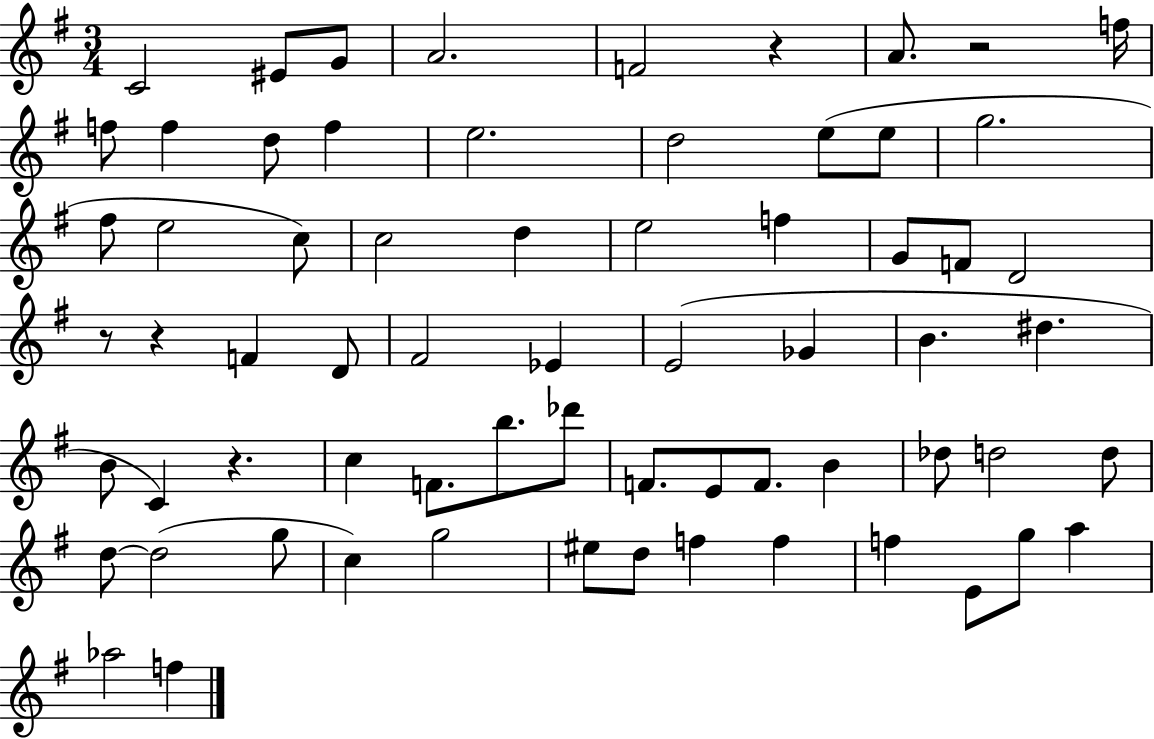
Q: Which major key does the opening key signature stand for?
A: G major